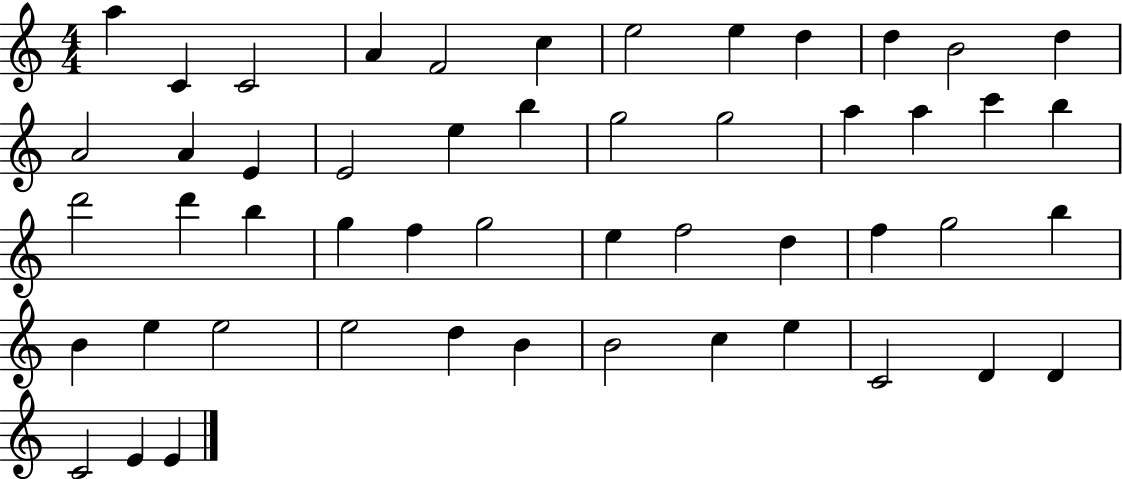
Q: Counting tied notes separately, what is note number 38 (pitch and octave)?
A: E5